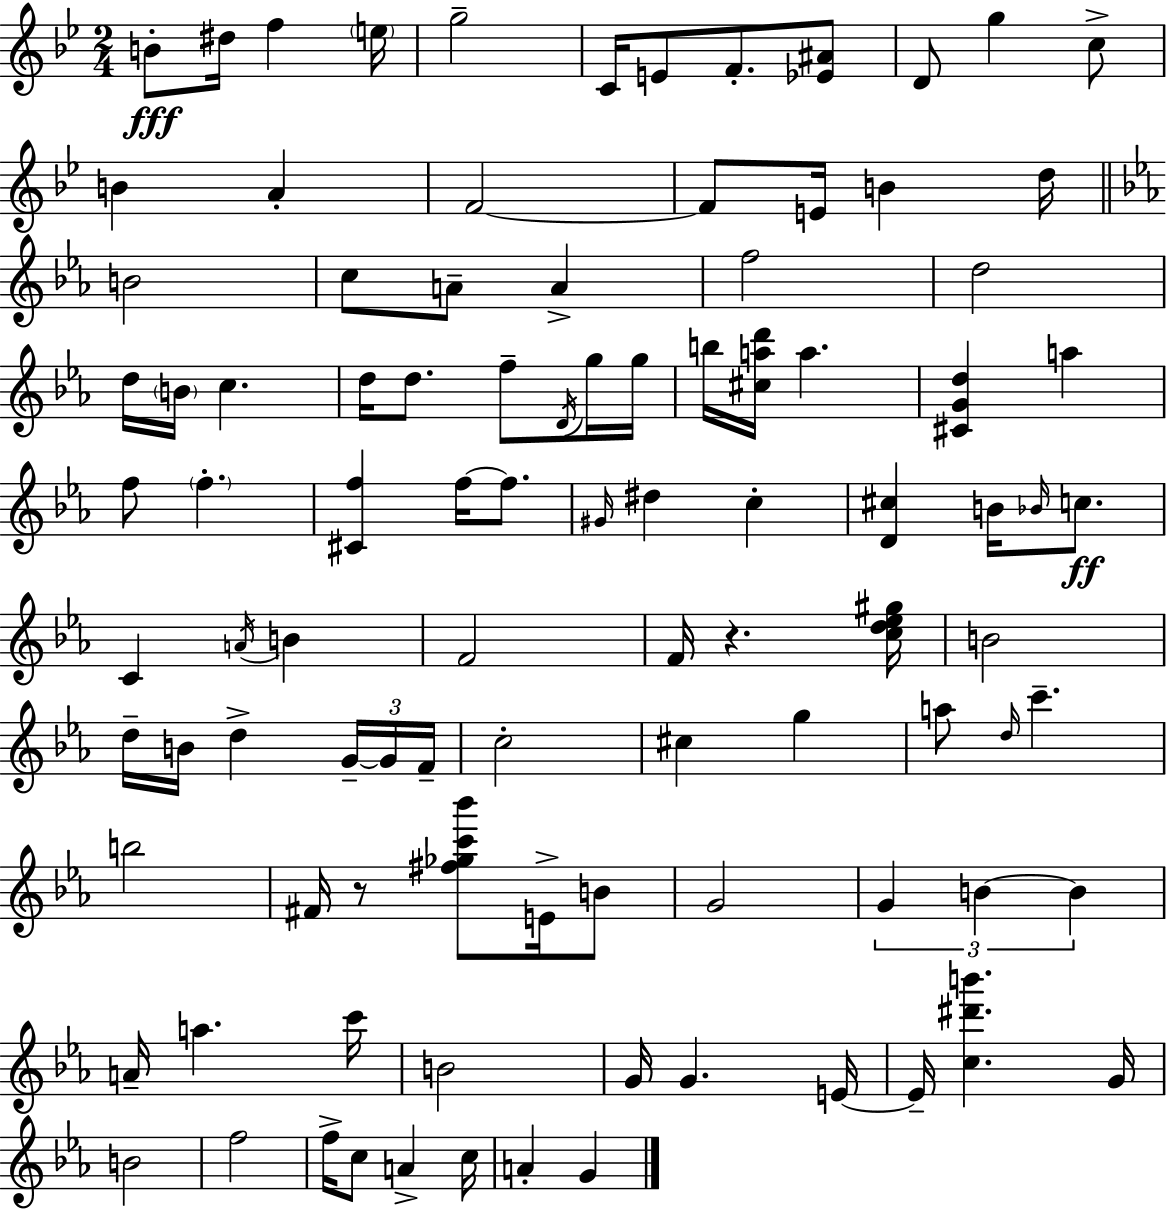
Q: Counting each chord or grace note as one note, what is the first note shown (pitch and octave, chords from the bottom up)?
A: B4